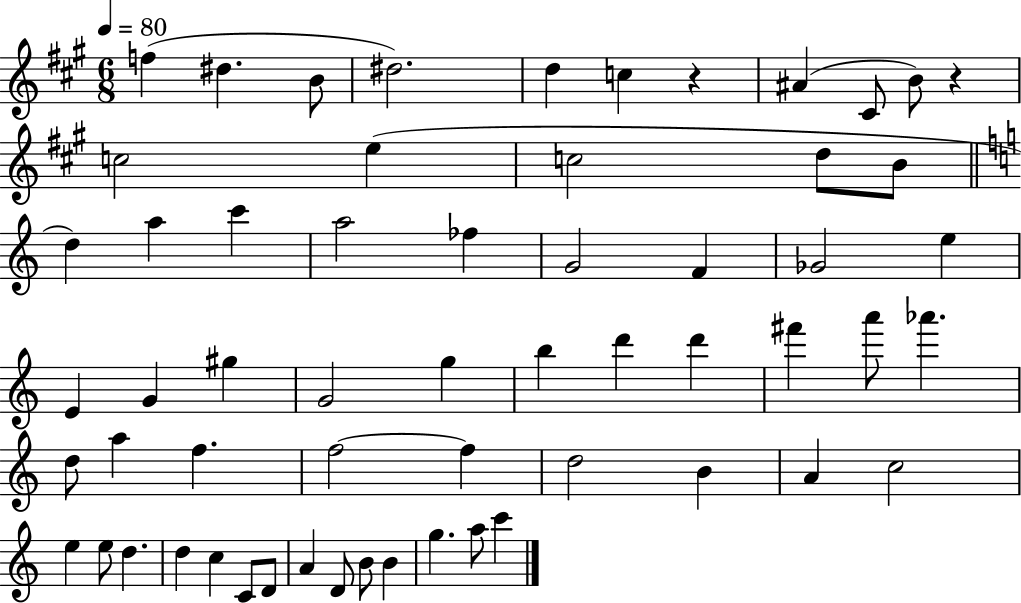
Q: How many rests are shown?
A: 2